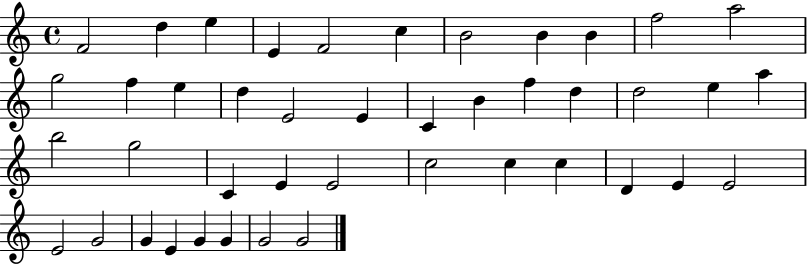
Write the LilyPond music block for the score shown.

{
  \clef treble
  \time 4/4
  \defaultTimeSignature
  \key c \major
  f'2 d''4 e''4 | e'4 f'2 c''4 | b'2 b'4 b'4 | f''2 a''2 | \break g''2 f''4 e''4 | d''4 e'2 e'4 | c'4 b'4 f''4 d''4 | d''2 e''4 a''4 | \break b''2 g''2 | c'4 e'4 e'2 | c''2 c''4 c''4 | d'4 e'4 e'2 | \break e'2 g'2 | g'4 e'4 g'4 g'4 | g'2 g'2 | \bar "|."
}